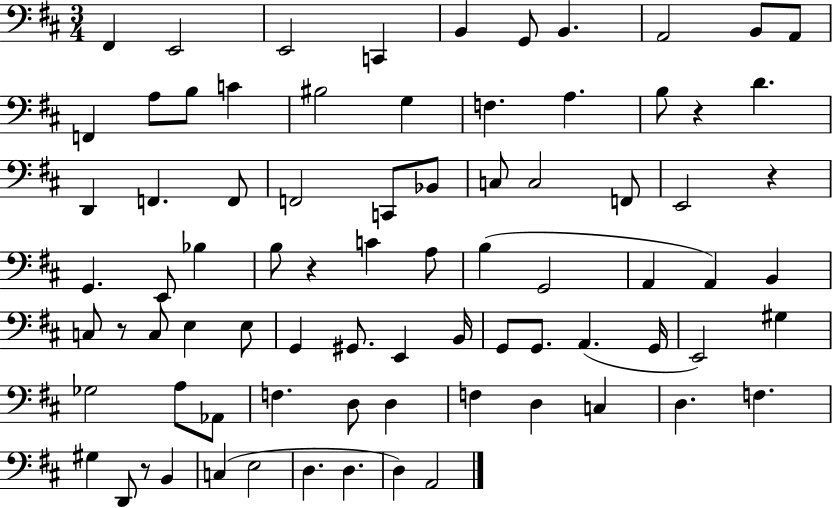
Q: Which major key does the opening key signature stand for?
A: D major